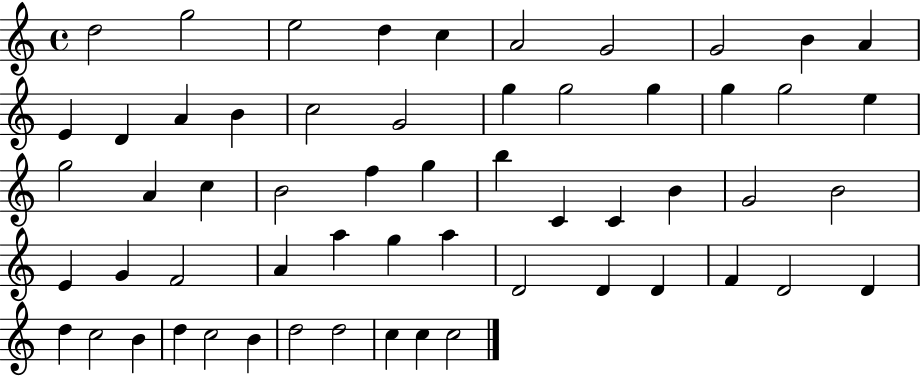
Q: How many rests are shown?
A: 0